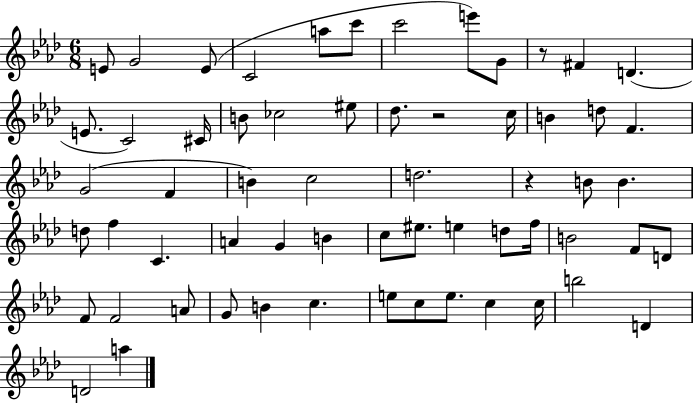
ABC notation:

X:1
T:
M:6/8
L:1/8
K:Ab
=E G4 (=E | C4 =a c' | c'4 =e') G | z ^F2 (=D3 |
=E3/2 C4) ^C/2 | =B _c4 ^e | d3/2 z4 c/2 | =B2 =d F3 |
(G4 F2 | =B2) c4 | =d6 | z2 =B =B3 |
=d f2 C3 | =A2 G2 =B2 | c ^e3/2 =e2 =d f/2 | =B4 F =D |
F F4 =A | G =B2 c3 | =e c =e3/2 c2 c/2 | =b4 =D2 |
=D4 =a2 |]